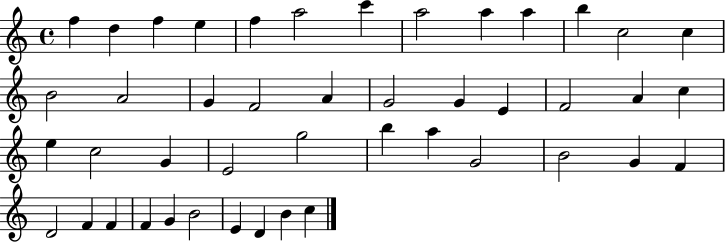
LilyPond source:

{
  \clef treble
  \time 4/4
  \defaultTimeSignature
  \key c \major
  f''4 d''4 f''4 e''4 | f''4 a''2 c'''4 | a''2 a''4 a''4 | b''4 c''2 c''4 | \break b'2 a'2 | g'4 f'2 a'4 | g'2 g'4 e'4 | f'2 a'4 c''4 | \break e''4 c''2 g'4 | e'2 g''2 | b''4 a''4 g'2 | b'2 g'4 f'4 | \break d'2 f'4 f'4 | f'4 g'4 b'2 | e'4 d'4 b'4 c''4 | \bar "|."
}